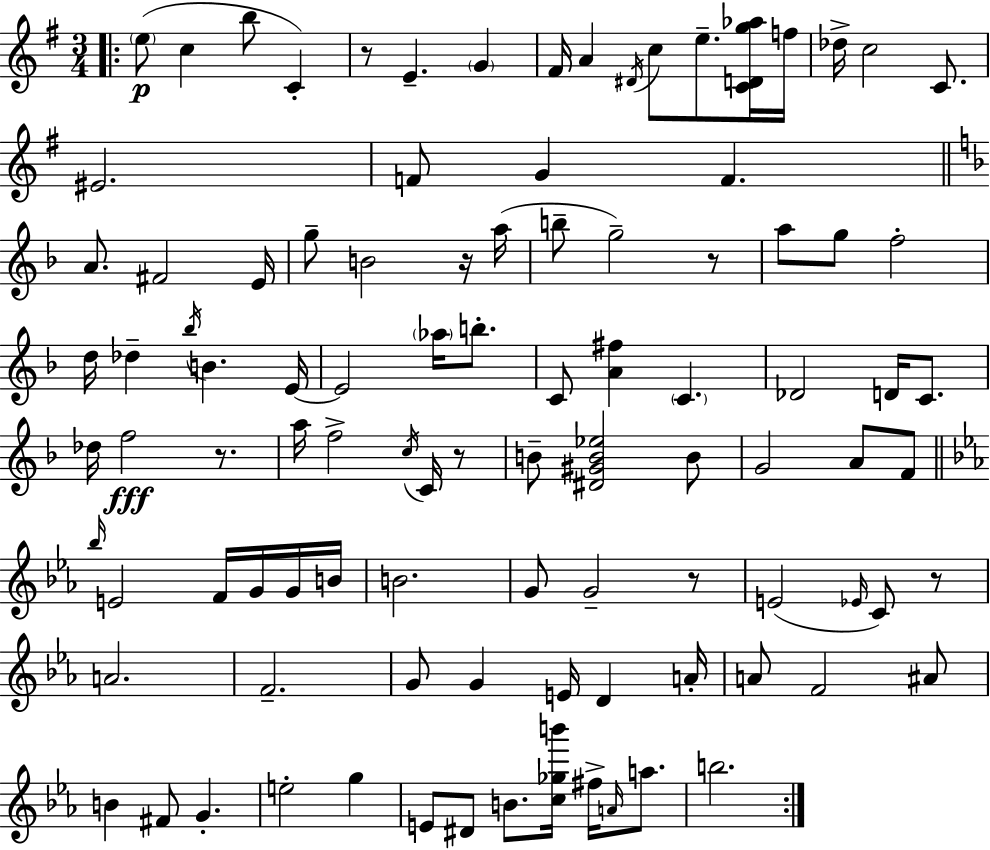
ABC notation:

X:1
T:
M:3/4
L:1/8
K:G
|: (!p!e c2 b .C2) | z !tenuto!E3 G2 | F/2 A2 {/^D/2} c !tenuto!e3/2 [C=Dg_a]/2 =f/2 | !accent!_d/2 c4 C3/2 |
^E6 | =F G2 =F3 ||
K:Dm
A3/2 ^F4 E/2 | !tenuto!g =B4 z/2 (a/2 | !tenuto!=b !tenuto!g4) z | a g .f4 |
d/2 !tenuto!_d2 {/b/2} =B3 E/2- | E4 _a/2 .=b3/2 | C [A^f]2 C3 | _D4 =D/2 C3/2 |
_d/2 !fff!f4 z3/2 | a/2 !accent!f4 {/c/2} C/2 z | !tenuto!=B [^D^G=B_e]4 =B | G4 A F ||
K:Cm
{b/2} =E4 F/2 G/2 G/2 =B/2 | =B6 | G !tenuto!G4 z | (=E4 {_E/2} C) z |
=A6 | !tenuto!F6 | G G2 =E/2 D2 .=A/2 | =A F4 ^A |
=B2 ^F .G3 | .=e4 g2 | =E ^D =B3/2 [c_g=b']/2 !accent!^f/2 {=A/2} =a3/2 | =b6 :|